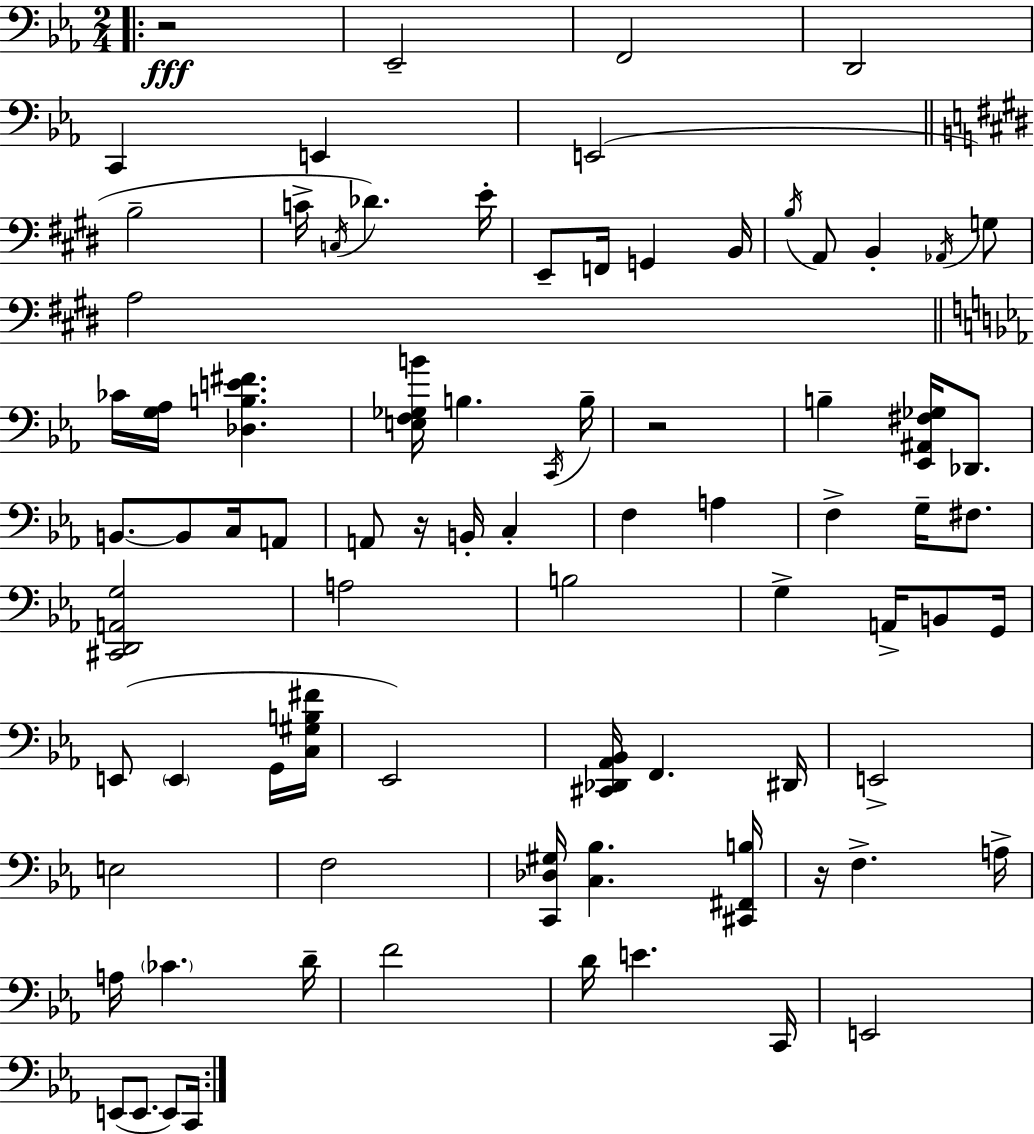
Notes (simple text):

R/h Eb2/h F2/h D2/h C2/q E2/q E2/h B3/h C4/s {C3/s} Db4/q. E4/s E2/e F2/s G2/q B2/s {B3/s} A2/e B2/q {Ab2/s} G3/e A3/h Cb4/s [G3,Ab3]/s [Db3,B3,E4,F#4]/q. [E3,F3,Gb3,B4]/s B3/q. {C2/s} B3/s R/h B3/q [Eb2,A#2,F#3,Gb3]/s Db2/e. B2/e. B2/e C3/s A2/e A2/e R/s B2/s C3/q F3/q A3/q F3/q G3/s F#3/e. [C#2,D2,A2,G3]/h A3/h B3/h G3/q A2/s B2/e G2/s E2/e E2/q G2/s [C3,G#3,B3,F#4]/s Eb2/h [C#2,Db2,Ab2,Bb2]/s F2/q. D#2/s E2/h E3/h F3/h [C2,Db3,G#3]/s [C3,Bb3]/q. [C#2,F#2,B3]/s R/s F3/q. A3/s A3/s Cb4/q. D4/s F4/h D4/s E4/q. C2/s E2/h E2/e E2/e. E2/e C2/s